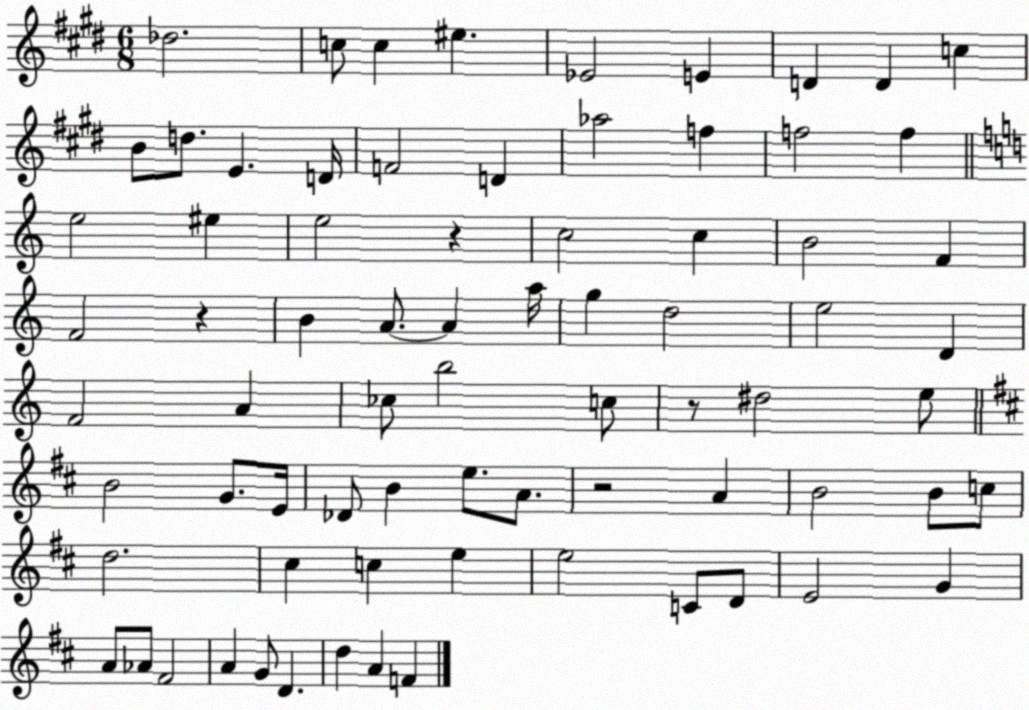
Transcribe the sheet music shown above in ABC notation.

X:1
T:
M:6/8
L:1/8
K:E
_d6 | =c =c2 ^e3 | _E4 =E2 | =D2 =D2 =c2 |
B =d3/2 E3 =D/2 | =F4 =D2 | _a4 =f2 | =f4 =f2 ||
K:C
e4 ^e2 | e4 z2 | c4 c2 | B4 F2 |
F4 z2 | B2 A3/2- A2 a/2 | g2 d4 | e4 D2 |
F4 A2 | _c b4 =c | z ^d4 e ||
K:Bm
B4 G3/2 E/2 | _D B2 e3/2 A3/2 | z4 A2 | B4 B =c |
d6 | c2 =c2 e2 | e4 =C D | E4 G2 |
A _A F4 | A2 G D3 | d2 A2 =F2 |]